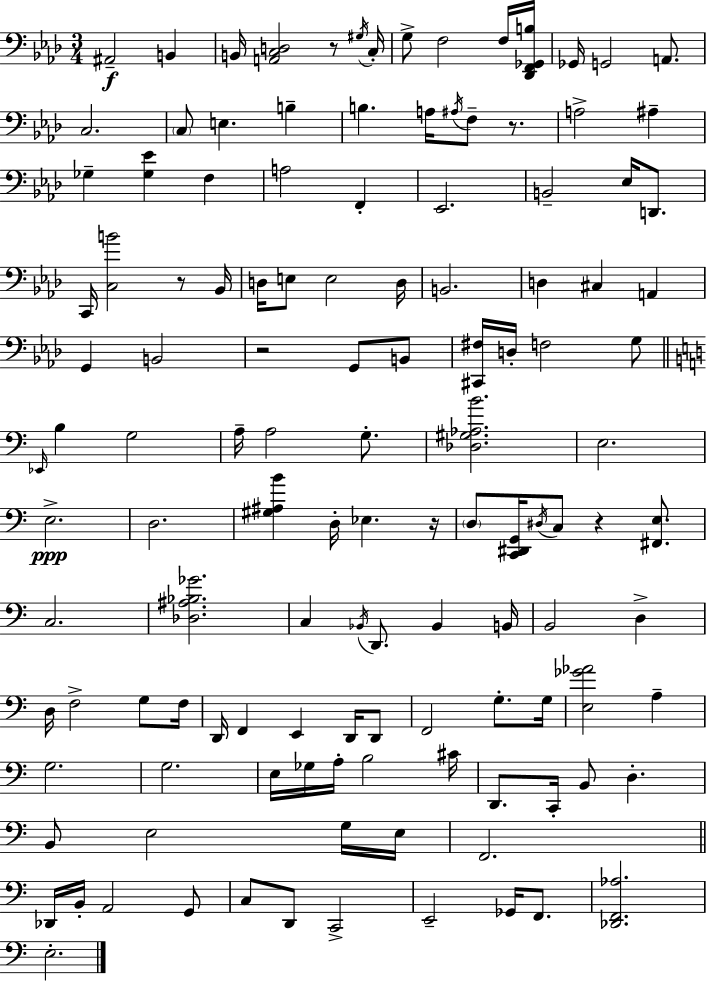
X:1
T:
M:3/4
L:1/8
K:Fm clef=bass
!f!!tenuto!^A,,4 =B,,2 | =B,,/2 [=A,,C,=D,]4 z {/^G,/2} .C,/2 | !accent!G, F,4 F,/2 [D,,F,,_G,,=B,]/2 | _G,,/2 =G,,4 =A,,3/2 |
C,6 | C, =E,3 !tenuto!=B,2 | =B,3 =A,/2 {/^A,/2} !tenuto!F, z3/2 | !accent!=A,4 !tenuto!^A,2 |
!tenuto!_G,2 [_G,E]2 F,2 | =A,4 .F,,2 | E,,6 | !tenuto!=B,,4 E,/2 =D,,3/2 |
C,,/2 [C,=B]4 z _B,,/2 | =D,/2 =E, =E,4 =D,/2 | =B,,6 | =D,2 ^C,2 =A,,2 |
G,,2 =B,,4 | z4 G,, =B,, | [^C,,^F,]/2 .=D,/2 =F,4 G, ||
K:C clef=bass
{_E,,/2} B,2 G,4 | !tenuto!A,/2 A,4 .G,3/2 | [_D,^G,_A,B]6 | E,6 |
!ppp!!accent!E,6 | D,6 | [^G,^A,B]2 .D,/2 _E,3 z/2 | D, [C,,^D,,G,,]/2 {/^D,/2} C, z2 [^F,,E,]3/2 |
C,6 | [_D,^A,_B,_G]6 | C,2 {/_B,,/2} D,,3/2 _B,,2 =B,,/2 | B,,4 !accent!D,2 |
D,/2 !accent!F,4 G, F,/2 | D,,/2 F,,2 E,,2 D,,/2 D,, | F,,4 .G,3/2 G,/2 | [E,_G_A]4 !tenuto!=A,2 |
G,6 | G,6 | E,/2 _G,/2 .A,/2 B,4 ^C/2 | D,,3/2 .C,,/2 B,, .D,3 |
B,, E,4 G,/2 E,/2 | F,,6 ||
K:C clef=bass
_D,,/2 .B,,/2 A,,4 G,, | C, D,, !accent!C,,4 | !tenuto!E,,4 _G,,/2 F,,3/2 | [_D,,F,,_A,]6 |
.E,6 |]